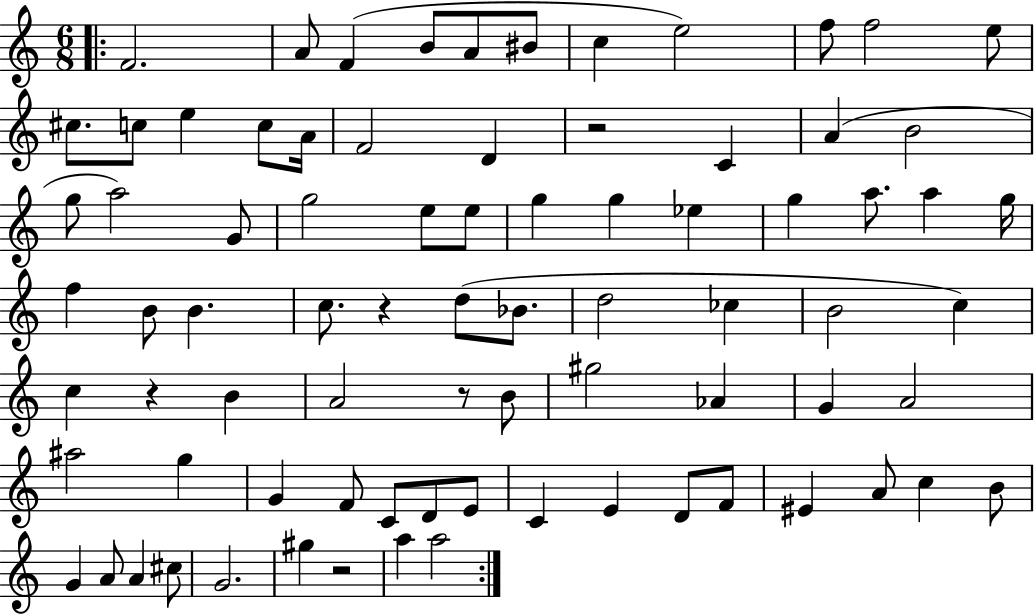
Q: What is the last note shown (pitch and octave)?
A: A5